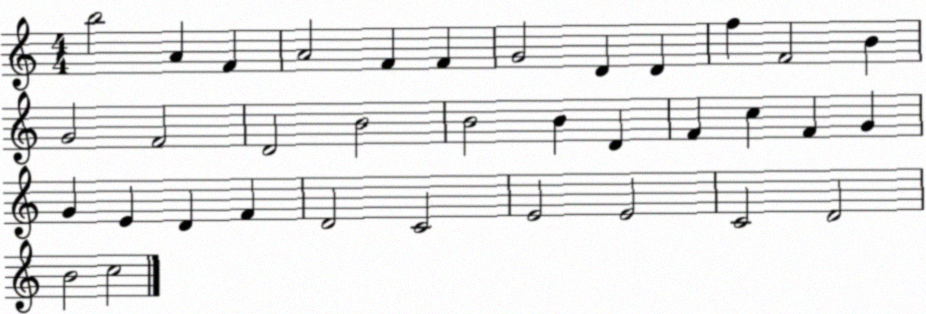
X:1
T:
M:4/4
L:1/8
K:C
b4 A2 F2 | A4 F2 F2 | G4 D2 D2 | f2 F4 B2 |
G4 F4 | D4 B4 | B4 B2 D2 | F2 c2 F2 G2 |
G2 E2 D2 F2 | D4 C4 | E4 E4 | C4 D4 |
B4 c4 |]